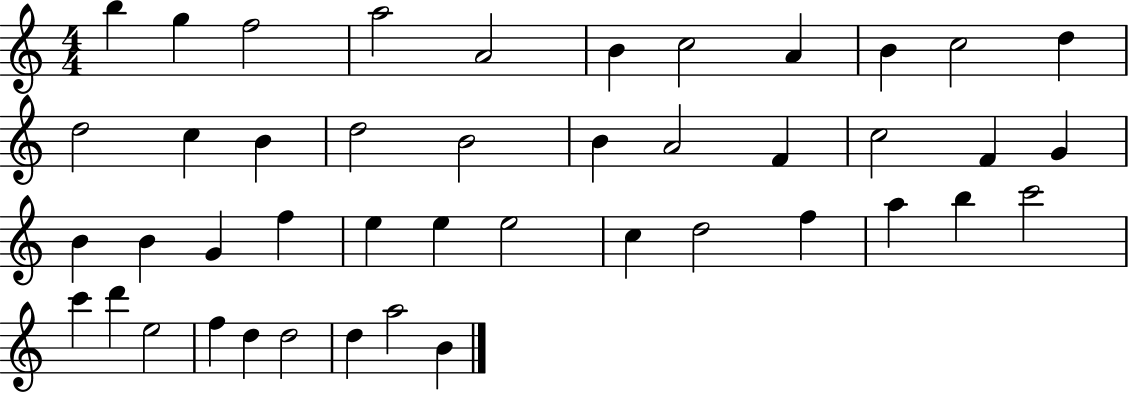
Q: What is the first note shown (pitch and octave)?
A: B5